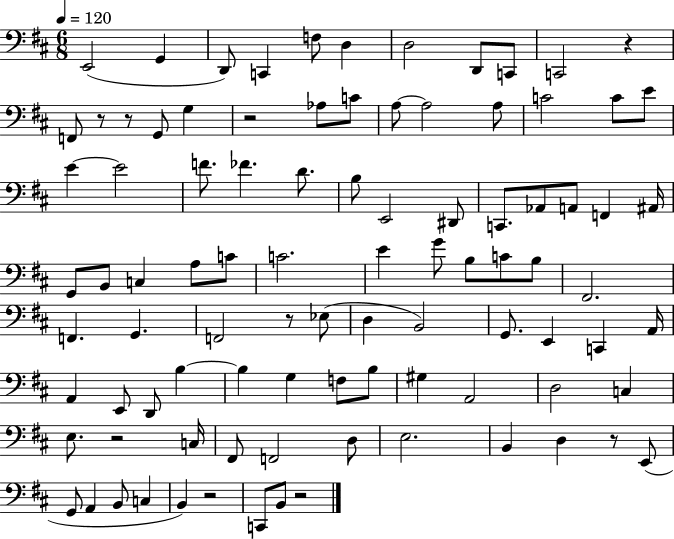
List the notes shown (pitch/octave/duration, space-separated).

E2/h G2/q D2/e C2/q F3/e D3/q D3/h D2/e C2/e C2/h R/q F2/e R/e R/e G2/e G3/q R/h Ab3/e C4/e A3/e A3/h A3/e C4/h C4/e E4/e E4/q E4/h F4/e. Fb4/q. D4/e. B3/e E2/h D#2/e C2/e. Ab2/e A2/e F2/q A#2/s G2/e B2/e C3/q A3/e C4/e C4/h. E4/q G4/e B3/e C4/e B3/e F#2/h. F2/q. G2/q. F2/h R/e Eb3/e D3/q B2/h G2/e. E2/q C2/q A2/s A2/q E2/e D2/e B3/q B3/q G3/q F3/e B3/e G#3/q A2/h D3/h C3/q E3/e. R/h C3/s F#2/e F2/h D3/e E3/h. B2/q D3/q R/e E2/e G2/e A2/q B2/e C3/q B2/q R/h C2/e B2/e R/h